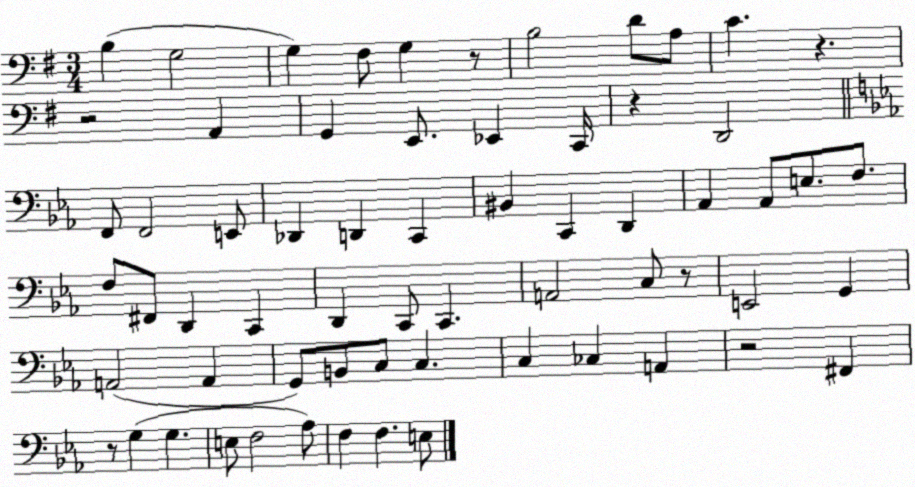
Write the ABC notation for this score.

X:1
T:
M:3/4
L:1/8
K:G clef=bass
(B,2 G,4 | G,2) F, G,2 z | B,4 D A, | C3 z3 |
z4 A,,2 | G,,2 E,,3/2 _E,,2 C,,/2 | z2 D,,4 ||
K:Eb clef=bass
F,, F,,4 =E,, | _D,,2 =D,,2 C,,2 | ^B,,2 C,,2 D,,2 | A,,2 A,, =E,3/2 F,3/2 |
F, ^F,, D,,2 C,,2 | D,,2 C,, C,,3 | =A,,4 C, z | =E,,4 G,,2 |
(=A,,4 =A,,2 | G,,) =B,, C, C,3 | C,2 _C,2 =A,,2 | z4 ^F,,2 |
z (G,2 G,3 | =E, F,4 A,) | F,2 F,3 =E, |]